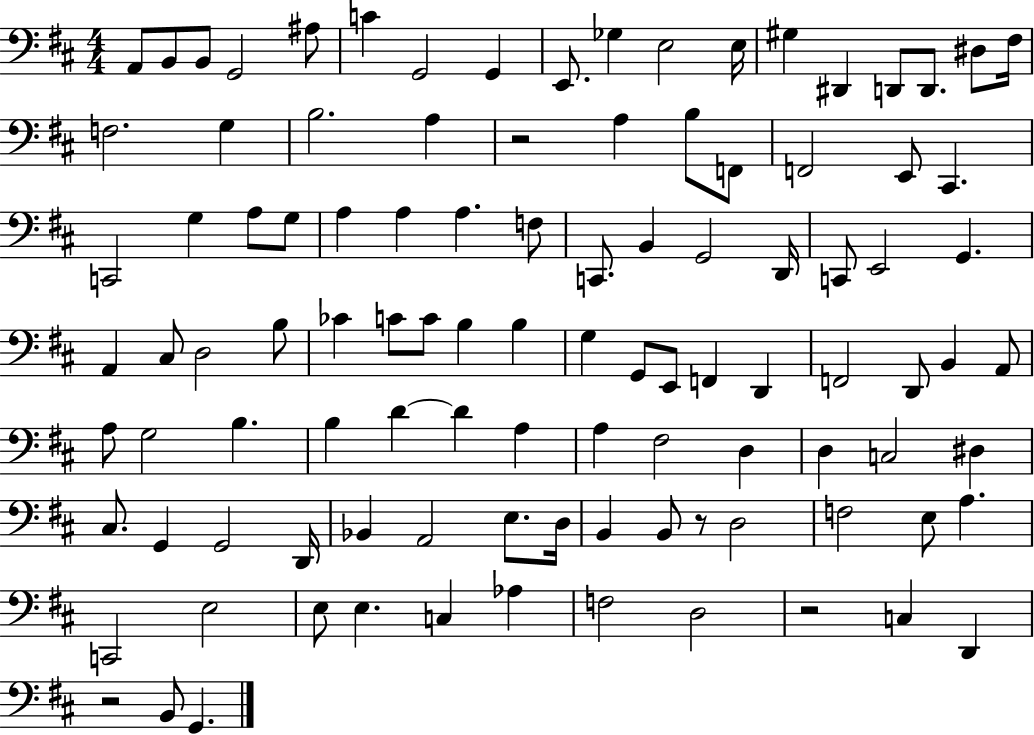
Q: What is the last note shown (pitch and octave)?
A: G2